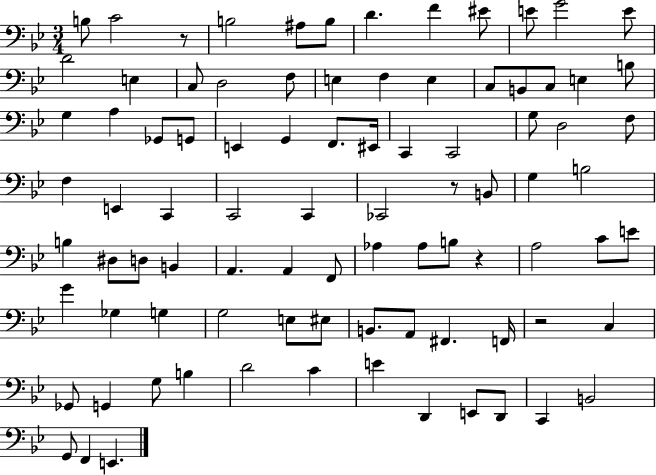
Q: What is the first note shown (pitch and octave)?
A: B3